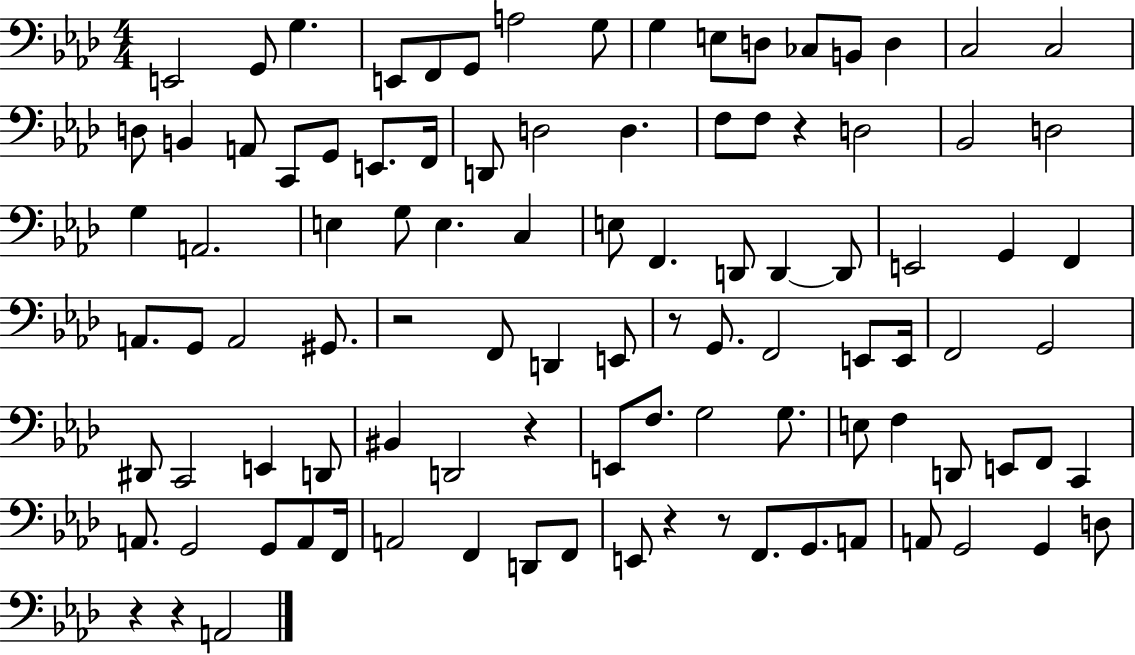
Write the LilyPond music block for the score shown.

{
  \clef bass
  \numericTimeSignature
  \time 4/4
  \key aes \major
  e,2 g,8 g4. | e,8 f,8 g,8 a2 g8 | g4 e8 d8 ces8 b,8 d4 | c2 c2 | \break d8 b,4 a,8 c,8 g,8 e,8. f,16 | d,8 d2 d4. | f8 f8 r4 d2 | bes,2 d2 | \break g4 a,2. | e4 g8 e4. c4 | e8 f,4. d,8 d,4~ d,8 | e,2 g,4 f,4 | \break a,8. g,8 a,2 gis,8. | r2 f,8 d,4 e,8 | r8 g,8. f,2 e,8 e,16 | f,2 g,2 | \break dis,8 c,2 e,4 d,8 | bis,4 d,2 r4 | e,8 f8. g2 g8. | e8 f4 d,8 e,8 f,8 c,4 | \break a,8. g,2 g,8 a,8 f,16 | a,2 f,4 d,8 f,8 | e,8 r4 r8 f,8. g,8. a,8 | a,8 g,2 g,4 d8 | \break r4 r4 a,2 | \bar "|."
}